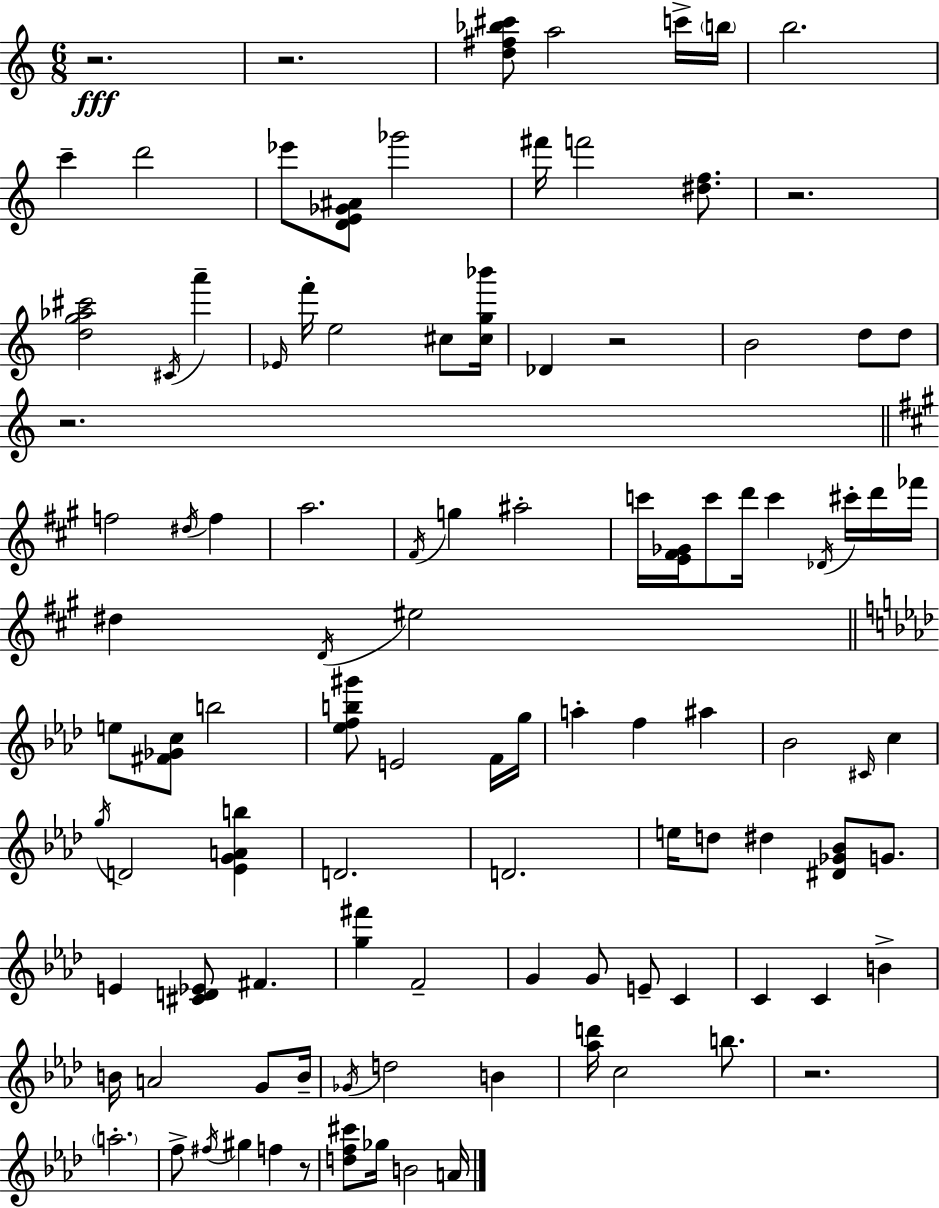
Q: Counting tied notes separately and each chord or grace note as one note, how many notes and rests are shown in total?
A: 105